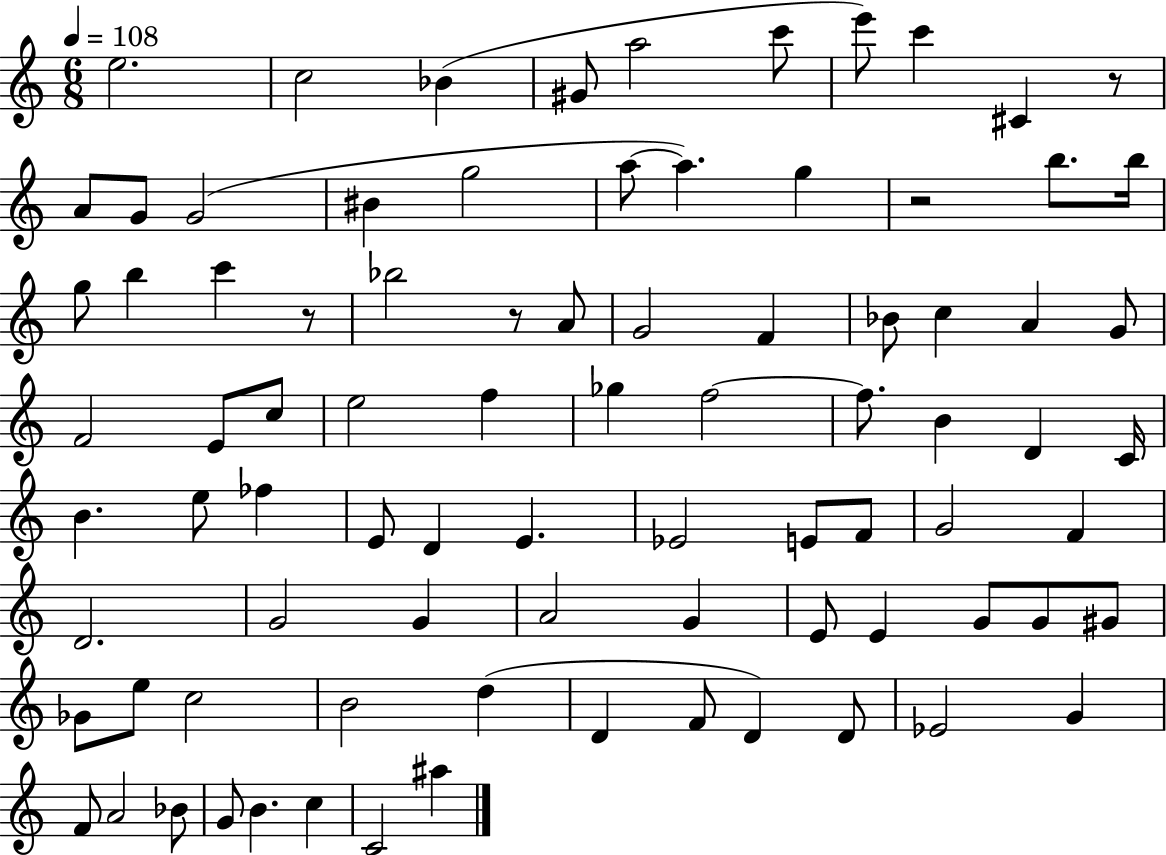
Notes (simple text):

E5/h. C5/h Bb4/q G#4/e A5/h C6/e E6/e C6/q C#4/q R/e A4/e G4/e G4/h B#4/q G5/h A5/e A5/q. G5/q R/h B5/e. B5/s G5/e B5/q C6/q R/e Bb5/h R/e A4/e G4/h F4/q Bb4/e C5/q A4/q G4/e F4/h E4/e C5/e E5/h F5/q Gb5/q F5/h F5/e. B4/q D4/q C4/s B4/q. E5/e Fb5/q E4/e D4/q E4/q. Eb4/h E4/e F4/e G4/h F4/q D4/h. G4/h G4/q A4/h G4/q E4/e E4/q G4/e G4/e G#4/e Gb4/e E5/e C5/h B4/h D5/q D4/q F4/e D4/q D4/e Eb4/h G4/q F4/e A4/h Bb4/e G4/e B4/q. C5/q C4/h A#5/q